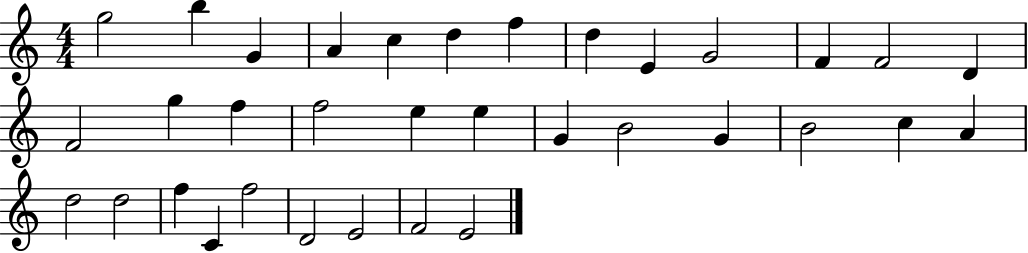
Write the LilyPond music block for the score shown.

{
  \clef treble
  \numericTimeSignature
  \time 4/4
  \key c \major
  g''2 b''4 g'4 | a'4 c''4 d''4 f''4 | d''4 e'4 g'2 | f'4 f'2 d'4 | \break f'2 g''4 f''4 | f''2 e''4 e''4 | g'4 b'2 g'4 | b'2 c''4 a'4 | \break d''2 d''2 | f''4 c'4 f''2 | d'2 e'2 | f'2 e'2 | \break \bar "|."
}